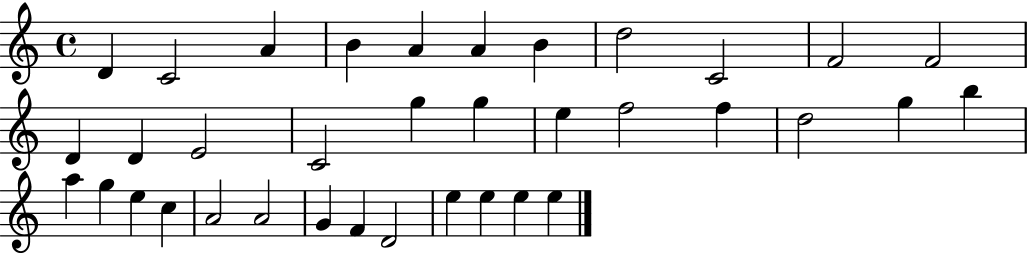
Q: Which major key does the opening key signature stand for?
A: C major